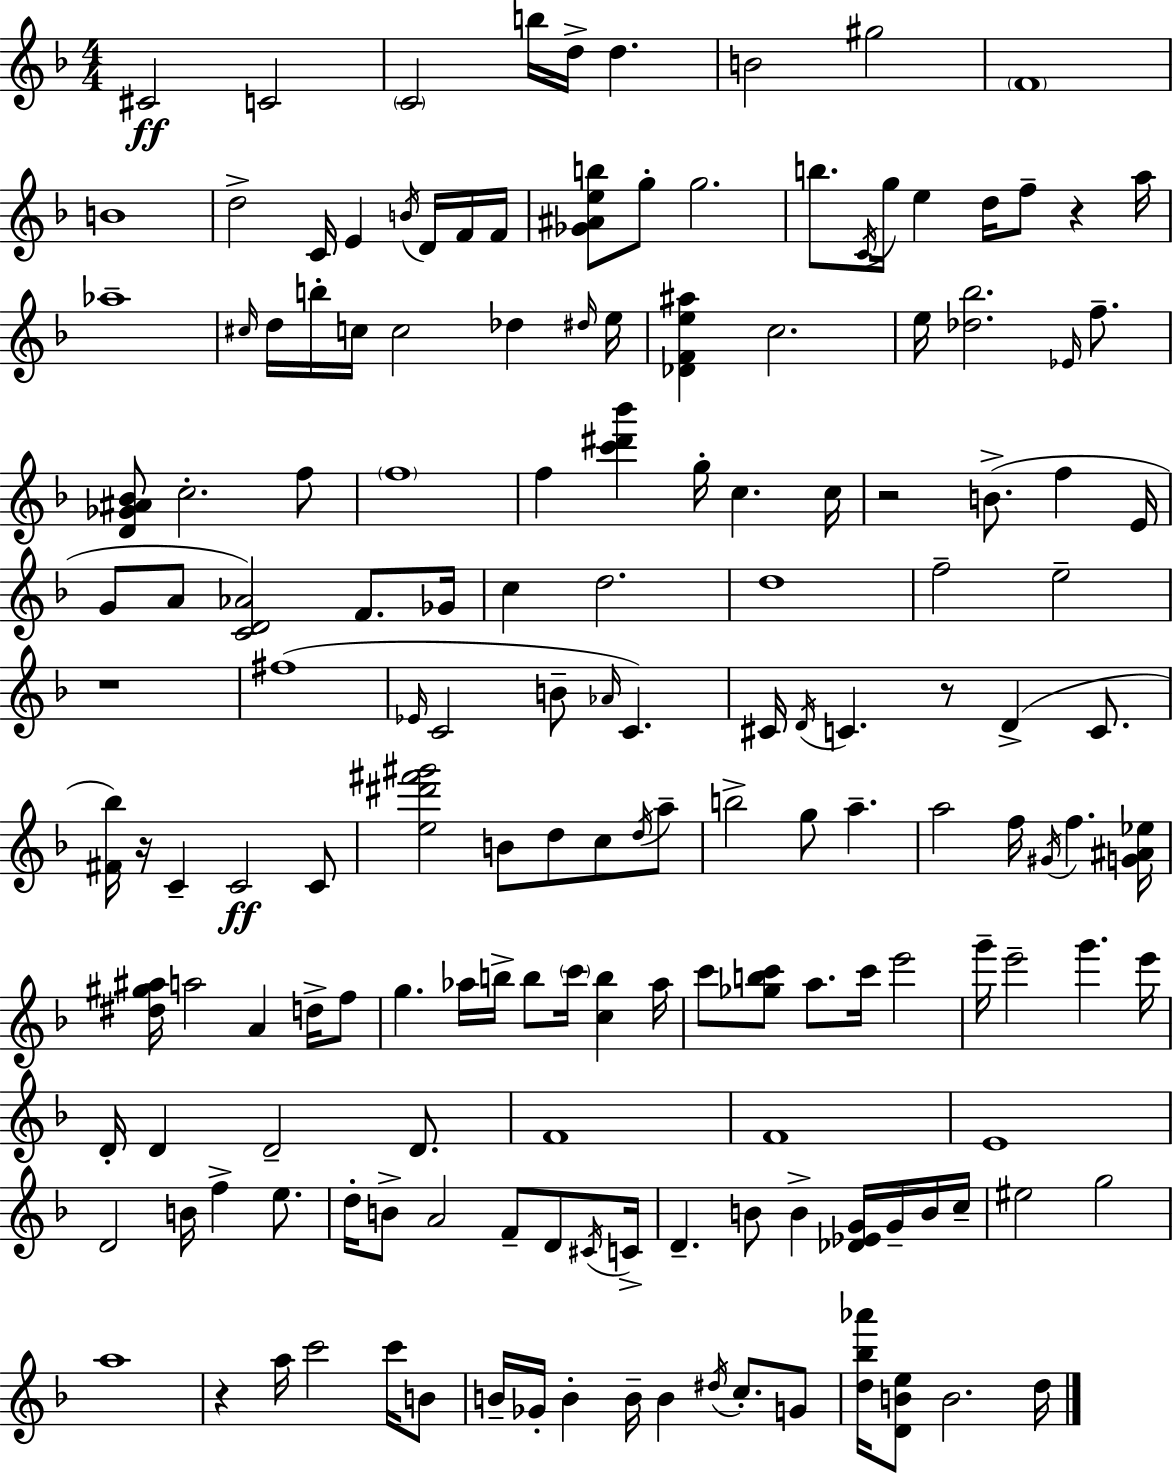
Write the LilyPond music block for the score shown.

{
  \clef treble
  \numericTimeSignature
  \time 4/4
  \key f \major
  cis'2\ff c'2 | \parenthesize c'2 b''16 d''16-> d''4. | b'2 gis''2 | \parenthesize f'1 | \break b'1 | d''2-> c'16 e'4 \acciaccatura { b'16 } d'16 f'16 f'16 | <ges' ais' e'' b''>8 g''8-. g''2. | b''8. \acciaccatura { c'16 } g''16 e''4 d''16 f''8-- r4 a''16 | \break aes''1-- | \grace { cis''16 } d''16 b''16-. c''16 c''2 des''4 \grace { dis''16 } e''16 | <des' f' e'' ais''>4 c''2. | e''16 <des'' bes''>2. \grace { ees'16 } f''8.-- | \break <d' ges' ais' bes'>8 c''2.-. f''8 | \parenthesize f''1 | f''4 <c''' dis''' bes'''>4 g''16-. c''4. c''16 | r2 b'8.->( f''4 e'16 | \break g'8 a'8 <c' d' aes'>2) f'8. ges'16 | c''4 d''2. | d''1 | f''2-- e''2-- | \break r1 | fis''1( | \grace { ees'16 } c'2 b'8-- \grace { aes'16 } c'4.) | cis'16 \acciaccatura { d'16 } c'4. r8 d'4->( c'8. | \break <fis' bes''>16) r16 c'4-- c'2\ff c'8 | <e'' dis''' fis''' gis'''>2 b'8 d''8 c''8 \acciaccatura { d''16 } a''8-- | b''2-> g''8 a''4.-- | a''2 f''16 \acciaccatura { gis'16 } f''4. <g' ais' ees''>16 | \break <dis'' gis'' ais''>16 a''2 a'4 d''16-> f''8 | g''4. aes''16 b''16-> b''8 \parenthesize c'''16 <c'' b''>4 aes''16 | c'''8 <ges'' b'' c'''>8 a''8. c'''16 e'''2 | g'''16-- e'''2-- g'''4. e'''16 | \break d'16-. d'4 d'2-- d'8. | f'1 | f'1 | e'1 | \break d'2 b'16 f''4-> e''8. | d''16-. b'8-> a'2 f'8-- d'8 \acciaccatura { cis'16 } c'16-> | d'4.-- b'8 b'4-> <des' ees' g'>16 g'16-- b'16 c''16-- | eis''2 g''2 | \break a''1 | r4 a''16 c'''2 c'''16 b'8 | b'16-- ges'16-. b'4-. b'16-- b'4 \acciaccatura { dis''16 } c''8.-. g'8 | <d'' bes'' aes'''>16 <d' b' e''>8 b'2. d''16 | \break \bar "|."
}